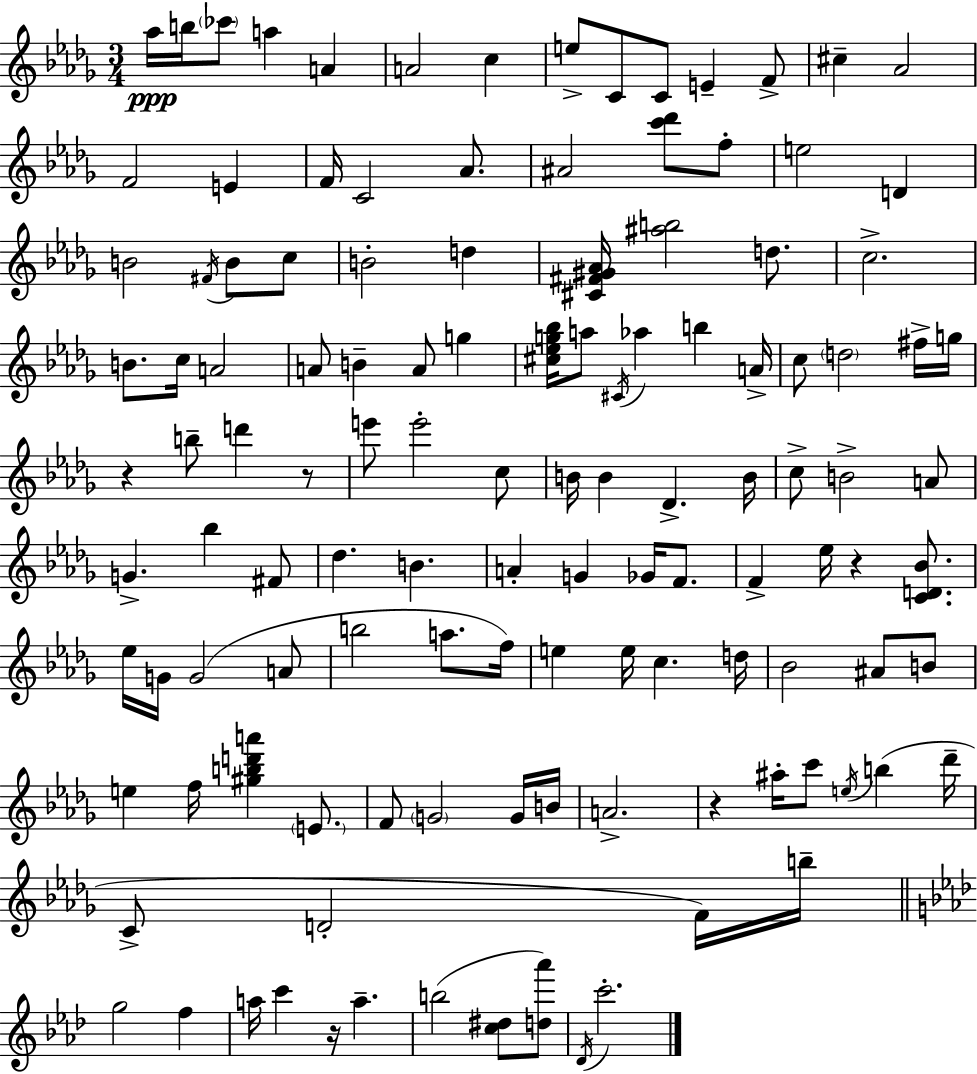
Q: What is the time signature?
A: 3/4